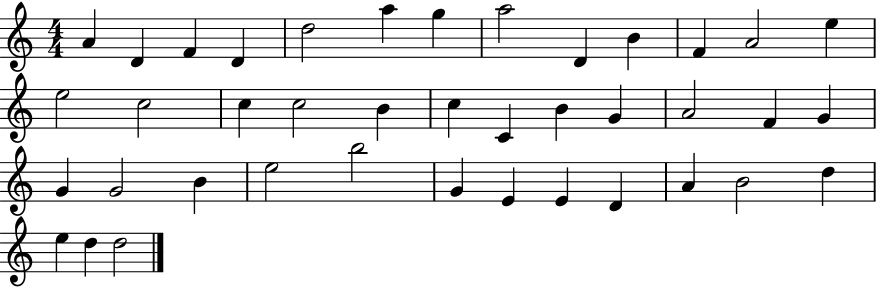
X:1
T:
M:4/4
L:1/8
K:C
A2 D2 F2 D2 | d4 a2 g2 | a4 D2 B2 | F2 A4 e2 |
e4 c4 | c2 c4 B2 | c2 C2 B2 G2 | A4 F2 G2 |
G2 G4 B2 | e4 b4 | G2 E2 E2 D2 | A2 B4 d2 |
e2 d2 d4 |]